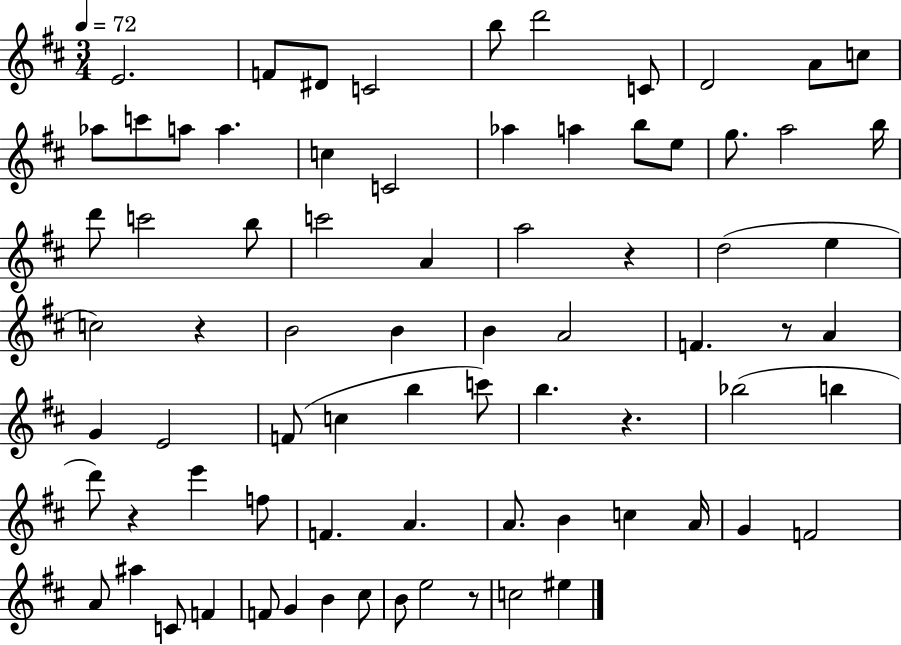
{
  \clef treble
  \numericTimeSignature
  \time 3/4
  \key d \major
  \tempo 4 = 72
  e'2. | f'8 dis'8 c'2 | b''8 d'''2 c'8 | d'2 a'8 c''8 | \break aes''8 c'''8 a''8 a''4. | c''4 c'2 | aes''4 a''4 b''8 e''8 | g''8. a''2 b''16 | \break d'''8 c'''2 b''8 | c'''2 a'4 | a''2 r4 | d''2( e''4 | \break c''2) r4 | b'2 b'4 | b'4 a'2 | f'4. r8 a'4 | \break g'4 e'2 | f'8( c''4 b''4 c'''8) | b''4. r4. | bes''2( b''4 | \break d'''8) r4 e'''4 f''8 | f'4. a'4. | a'8. b'4 c''4 a'16 | g'4 f'2 | \break a'8 ais''4 c'8 f'4 | f'8 g'4 b'4 cis''8 | b'8 e''2 r8 | c''2 eis''4 | \break \bar "|."
}